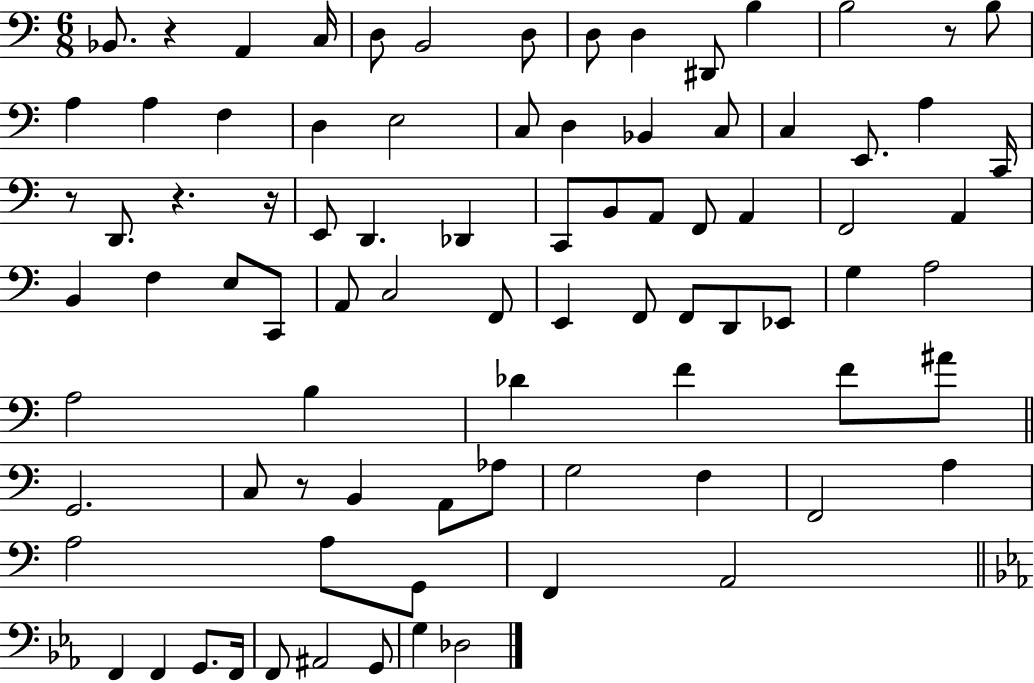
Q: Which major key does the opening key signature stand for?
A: C major